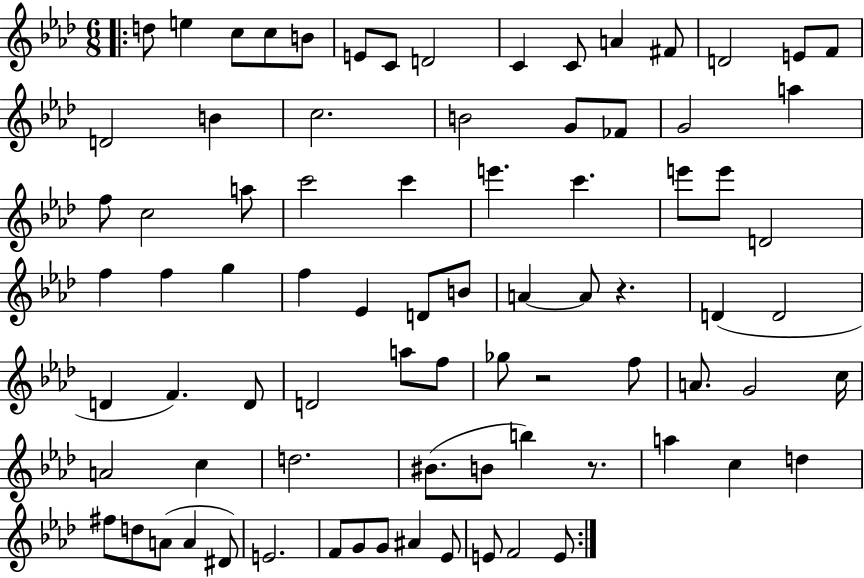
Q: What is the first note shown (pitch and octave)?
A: D5